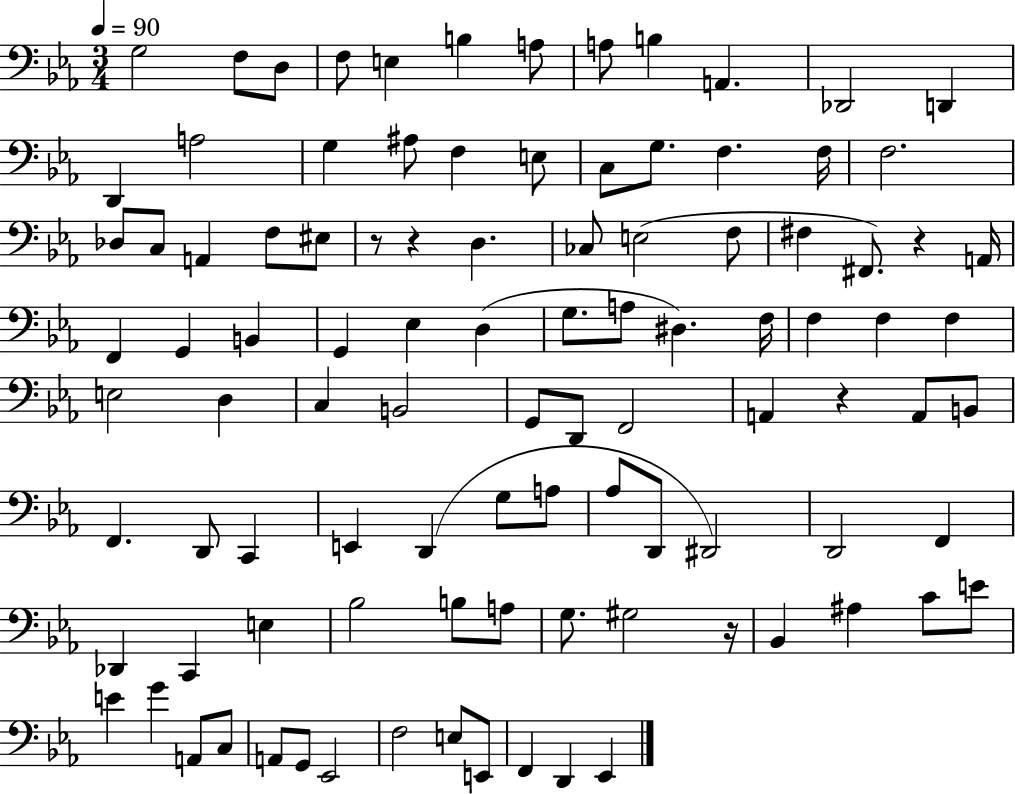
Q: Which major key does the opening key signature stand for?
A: Eb major